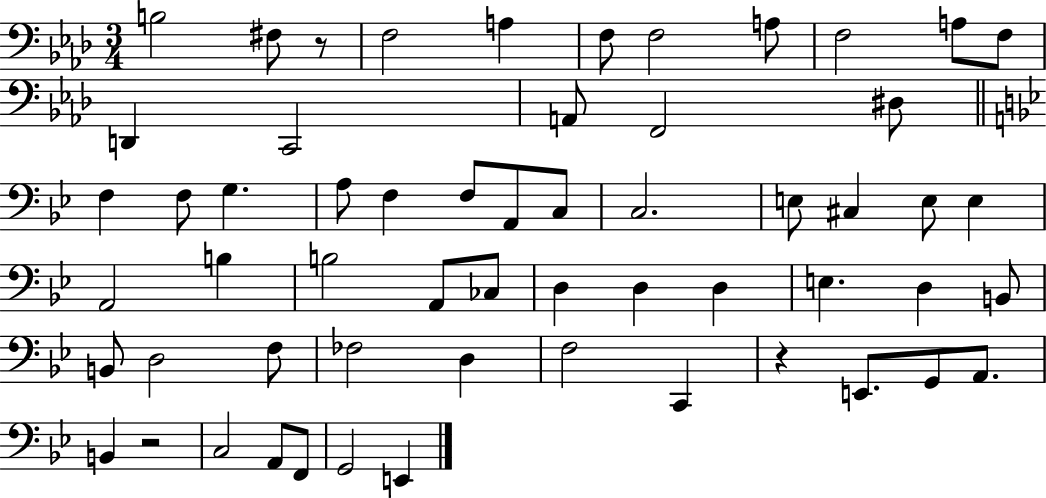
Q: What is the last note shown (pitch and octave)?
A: E2